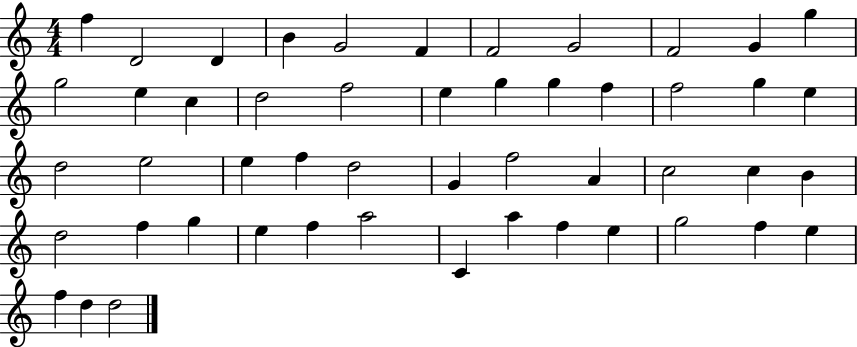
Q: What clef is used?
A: treble